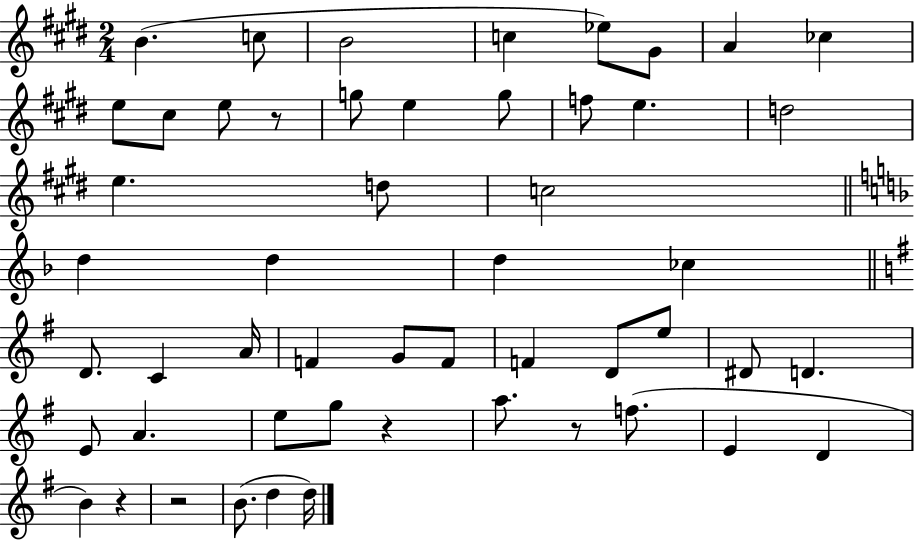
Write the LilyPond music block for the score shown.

{
  \clef treble
  \numericTimeSignature
  \time 2/4
  \key e \major
  b'4.( c''8 | b'2 | c''4 ees''8) gis'8 | a'4 ces''4 | \break e''8 cis''8 e''8 r8 | g''8 e''4 g''8 | f''8 e''4. | d''2 | \break e''4. d''8 | c''2 | \bar "||" \break \key f \major d''4 d''4 | d''4 ces''4 | \bar "||" \break \key g \major d'8. c'4 a'16 | f'4 g'8 f'8 | f'4 d'8 e''8 | dis'8 d'4. | \break e'8 a'4. | e''8 g''8 r4 | a''8. r8 f''8.( | e'4 d'4 | \break b'4) r4 | r2 | b'8.( d''4 d''16) | \bar "|."
}